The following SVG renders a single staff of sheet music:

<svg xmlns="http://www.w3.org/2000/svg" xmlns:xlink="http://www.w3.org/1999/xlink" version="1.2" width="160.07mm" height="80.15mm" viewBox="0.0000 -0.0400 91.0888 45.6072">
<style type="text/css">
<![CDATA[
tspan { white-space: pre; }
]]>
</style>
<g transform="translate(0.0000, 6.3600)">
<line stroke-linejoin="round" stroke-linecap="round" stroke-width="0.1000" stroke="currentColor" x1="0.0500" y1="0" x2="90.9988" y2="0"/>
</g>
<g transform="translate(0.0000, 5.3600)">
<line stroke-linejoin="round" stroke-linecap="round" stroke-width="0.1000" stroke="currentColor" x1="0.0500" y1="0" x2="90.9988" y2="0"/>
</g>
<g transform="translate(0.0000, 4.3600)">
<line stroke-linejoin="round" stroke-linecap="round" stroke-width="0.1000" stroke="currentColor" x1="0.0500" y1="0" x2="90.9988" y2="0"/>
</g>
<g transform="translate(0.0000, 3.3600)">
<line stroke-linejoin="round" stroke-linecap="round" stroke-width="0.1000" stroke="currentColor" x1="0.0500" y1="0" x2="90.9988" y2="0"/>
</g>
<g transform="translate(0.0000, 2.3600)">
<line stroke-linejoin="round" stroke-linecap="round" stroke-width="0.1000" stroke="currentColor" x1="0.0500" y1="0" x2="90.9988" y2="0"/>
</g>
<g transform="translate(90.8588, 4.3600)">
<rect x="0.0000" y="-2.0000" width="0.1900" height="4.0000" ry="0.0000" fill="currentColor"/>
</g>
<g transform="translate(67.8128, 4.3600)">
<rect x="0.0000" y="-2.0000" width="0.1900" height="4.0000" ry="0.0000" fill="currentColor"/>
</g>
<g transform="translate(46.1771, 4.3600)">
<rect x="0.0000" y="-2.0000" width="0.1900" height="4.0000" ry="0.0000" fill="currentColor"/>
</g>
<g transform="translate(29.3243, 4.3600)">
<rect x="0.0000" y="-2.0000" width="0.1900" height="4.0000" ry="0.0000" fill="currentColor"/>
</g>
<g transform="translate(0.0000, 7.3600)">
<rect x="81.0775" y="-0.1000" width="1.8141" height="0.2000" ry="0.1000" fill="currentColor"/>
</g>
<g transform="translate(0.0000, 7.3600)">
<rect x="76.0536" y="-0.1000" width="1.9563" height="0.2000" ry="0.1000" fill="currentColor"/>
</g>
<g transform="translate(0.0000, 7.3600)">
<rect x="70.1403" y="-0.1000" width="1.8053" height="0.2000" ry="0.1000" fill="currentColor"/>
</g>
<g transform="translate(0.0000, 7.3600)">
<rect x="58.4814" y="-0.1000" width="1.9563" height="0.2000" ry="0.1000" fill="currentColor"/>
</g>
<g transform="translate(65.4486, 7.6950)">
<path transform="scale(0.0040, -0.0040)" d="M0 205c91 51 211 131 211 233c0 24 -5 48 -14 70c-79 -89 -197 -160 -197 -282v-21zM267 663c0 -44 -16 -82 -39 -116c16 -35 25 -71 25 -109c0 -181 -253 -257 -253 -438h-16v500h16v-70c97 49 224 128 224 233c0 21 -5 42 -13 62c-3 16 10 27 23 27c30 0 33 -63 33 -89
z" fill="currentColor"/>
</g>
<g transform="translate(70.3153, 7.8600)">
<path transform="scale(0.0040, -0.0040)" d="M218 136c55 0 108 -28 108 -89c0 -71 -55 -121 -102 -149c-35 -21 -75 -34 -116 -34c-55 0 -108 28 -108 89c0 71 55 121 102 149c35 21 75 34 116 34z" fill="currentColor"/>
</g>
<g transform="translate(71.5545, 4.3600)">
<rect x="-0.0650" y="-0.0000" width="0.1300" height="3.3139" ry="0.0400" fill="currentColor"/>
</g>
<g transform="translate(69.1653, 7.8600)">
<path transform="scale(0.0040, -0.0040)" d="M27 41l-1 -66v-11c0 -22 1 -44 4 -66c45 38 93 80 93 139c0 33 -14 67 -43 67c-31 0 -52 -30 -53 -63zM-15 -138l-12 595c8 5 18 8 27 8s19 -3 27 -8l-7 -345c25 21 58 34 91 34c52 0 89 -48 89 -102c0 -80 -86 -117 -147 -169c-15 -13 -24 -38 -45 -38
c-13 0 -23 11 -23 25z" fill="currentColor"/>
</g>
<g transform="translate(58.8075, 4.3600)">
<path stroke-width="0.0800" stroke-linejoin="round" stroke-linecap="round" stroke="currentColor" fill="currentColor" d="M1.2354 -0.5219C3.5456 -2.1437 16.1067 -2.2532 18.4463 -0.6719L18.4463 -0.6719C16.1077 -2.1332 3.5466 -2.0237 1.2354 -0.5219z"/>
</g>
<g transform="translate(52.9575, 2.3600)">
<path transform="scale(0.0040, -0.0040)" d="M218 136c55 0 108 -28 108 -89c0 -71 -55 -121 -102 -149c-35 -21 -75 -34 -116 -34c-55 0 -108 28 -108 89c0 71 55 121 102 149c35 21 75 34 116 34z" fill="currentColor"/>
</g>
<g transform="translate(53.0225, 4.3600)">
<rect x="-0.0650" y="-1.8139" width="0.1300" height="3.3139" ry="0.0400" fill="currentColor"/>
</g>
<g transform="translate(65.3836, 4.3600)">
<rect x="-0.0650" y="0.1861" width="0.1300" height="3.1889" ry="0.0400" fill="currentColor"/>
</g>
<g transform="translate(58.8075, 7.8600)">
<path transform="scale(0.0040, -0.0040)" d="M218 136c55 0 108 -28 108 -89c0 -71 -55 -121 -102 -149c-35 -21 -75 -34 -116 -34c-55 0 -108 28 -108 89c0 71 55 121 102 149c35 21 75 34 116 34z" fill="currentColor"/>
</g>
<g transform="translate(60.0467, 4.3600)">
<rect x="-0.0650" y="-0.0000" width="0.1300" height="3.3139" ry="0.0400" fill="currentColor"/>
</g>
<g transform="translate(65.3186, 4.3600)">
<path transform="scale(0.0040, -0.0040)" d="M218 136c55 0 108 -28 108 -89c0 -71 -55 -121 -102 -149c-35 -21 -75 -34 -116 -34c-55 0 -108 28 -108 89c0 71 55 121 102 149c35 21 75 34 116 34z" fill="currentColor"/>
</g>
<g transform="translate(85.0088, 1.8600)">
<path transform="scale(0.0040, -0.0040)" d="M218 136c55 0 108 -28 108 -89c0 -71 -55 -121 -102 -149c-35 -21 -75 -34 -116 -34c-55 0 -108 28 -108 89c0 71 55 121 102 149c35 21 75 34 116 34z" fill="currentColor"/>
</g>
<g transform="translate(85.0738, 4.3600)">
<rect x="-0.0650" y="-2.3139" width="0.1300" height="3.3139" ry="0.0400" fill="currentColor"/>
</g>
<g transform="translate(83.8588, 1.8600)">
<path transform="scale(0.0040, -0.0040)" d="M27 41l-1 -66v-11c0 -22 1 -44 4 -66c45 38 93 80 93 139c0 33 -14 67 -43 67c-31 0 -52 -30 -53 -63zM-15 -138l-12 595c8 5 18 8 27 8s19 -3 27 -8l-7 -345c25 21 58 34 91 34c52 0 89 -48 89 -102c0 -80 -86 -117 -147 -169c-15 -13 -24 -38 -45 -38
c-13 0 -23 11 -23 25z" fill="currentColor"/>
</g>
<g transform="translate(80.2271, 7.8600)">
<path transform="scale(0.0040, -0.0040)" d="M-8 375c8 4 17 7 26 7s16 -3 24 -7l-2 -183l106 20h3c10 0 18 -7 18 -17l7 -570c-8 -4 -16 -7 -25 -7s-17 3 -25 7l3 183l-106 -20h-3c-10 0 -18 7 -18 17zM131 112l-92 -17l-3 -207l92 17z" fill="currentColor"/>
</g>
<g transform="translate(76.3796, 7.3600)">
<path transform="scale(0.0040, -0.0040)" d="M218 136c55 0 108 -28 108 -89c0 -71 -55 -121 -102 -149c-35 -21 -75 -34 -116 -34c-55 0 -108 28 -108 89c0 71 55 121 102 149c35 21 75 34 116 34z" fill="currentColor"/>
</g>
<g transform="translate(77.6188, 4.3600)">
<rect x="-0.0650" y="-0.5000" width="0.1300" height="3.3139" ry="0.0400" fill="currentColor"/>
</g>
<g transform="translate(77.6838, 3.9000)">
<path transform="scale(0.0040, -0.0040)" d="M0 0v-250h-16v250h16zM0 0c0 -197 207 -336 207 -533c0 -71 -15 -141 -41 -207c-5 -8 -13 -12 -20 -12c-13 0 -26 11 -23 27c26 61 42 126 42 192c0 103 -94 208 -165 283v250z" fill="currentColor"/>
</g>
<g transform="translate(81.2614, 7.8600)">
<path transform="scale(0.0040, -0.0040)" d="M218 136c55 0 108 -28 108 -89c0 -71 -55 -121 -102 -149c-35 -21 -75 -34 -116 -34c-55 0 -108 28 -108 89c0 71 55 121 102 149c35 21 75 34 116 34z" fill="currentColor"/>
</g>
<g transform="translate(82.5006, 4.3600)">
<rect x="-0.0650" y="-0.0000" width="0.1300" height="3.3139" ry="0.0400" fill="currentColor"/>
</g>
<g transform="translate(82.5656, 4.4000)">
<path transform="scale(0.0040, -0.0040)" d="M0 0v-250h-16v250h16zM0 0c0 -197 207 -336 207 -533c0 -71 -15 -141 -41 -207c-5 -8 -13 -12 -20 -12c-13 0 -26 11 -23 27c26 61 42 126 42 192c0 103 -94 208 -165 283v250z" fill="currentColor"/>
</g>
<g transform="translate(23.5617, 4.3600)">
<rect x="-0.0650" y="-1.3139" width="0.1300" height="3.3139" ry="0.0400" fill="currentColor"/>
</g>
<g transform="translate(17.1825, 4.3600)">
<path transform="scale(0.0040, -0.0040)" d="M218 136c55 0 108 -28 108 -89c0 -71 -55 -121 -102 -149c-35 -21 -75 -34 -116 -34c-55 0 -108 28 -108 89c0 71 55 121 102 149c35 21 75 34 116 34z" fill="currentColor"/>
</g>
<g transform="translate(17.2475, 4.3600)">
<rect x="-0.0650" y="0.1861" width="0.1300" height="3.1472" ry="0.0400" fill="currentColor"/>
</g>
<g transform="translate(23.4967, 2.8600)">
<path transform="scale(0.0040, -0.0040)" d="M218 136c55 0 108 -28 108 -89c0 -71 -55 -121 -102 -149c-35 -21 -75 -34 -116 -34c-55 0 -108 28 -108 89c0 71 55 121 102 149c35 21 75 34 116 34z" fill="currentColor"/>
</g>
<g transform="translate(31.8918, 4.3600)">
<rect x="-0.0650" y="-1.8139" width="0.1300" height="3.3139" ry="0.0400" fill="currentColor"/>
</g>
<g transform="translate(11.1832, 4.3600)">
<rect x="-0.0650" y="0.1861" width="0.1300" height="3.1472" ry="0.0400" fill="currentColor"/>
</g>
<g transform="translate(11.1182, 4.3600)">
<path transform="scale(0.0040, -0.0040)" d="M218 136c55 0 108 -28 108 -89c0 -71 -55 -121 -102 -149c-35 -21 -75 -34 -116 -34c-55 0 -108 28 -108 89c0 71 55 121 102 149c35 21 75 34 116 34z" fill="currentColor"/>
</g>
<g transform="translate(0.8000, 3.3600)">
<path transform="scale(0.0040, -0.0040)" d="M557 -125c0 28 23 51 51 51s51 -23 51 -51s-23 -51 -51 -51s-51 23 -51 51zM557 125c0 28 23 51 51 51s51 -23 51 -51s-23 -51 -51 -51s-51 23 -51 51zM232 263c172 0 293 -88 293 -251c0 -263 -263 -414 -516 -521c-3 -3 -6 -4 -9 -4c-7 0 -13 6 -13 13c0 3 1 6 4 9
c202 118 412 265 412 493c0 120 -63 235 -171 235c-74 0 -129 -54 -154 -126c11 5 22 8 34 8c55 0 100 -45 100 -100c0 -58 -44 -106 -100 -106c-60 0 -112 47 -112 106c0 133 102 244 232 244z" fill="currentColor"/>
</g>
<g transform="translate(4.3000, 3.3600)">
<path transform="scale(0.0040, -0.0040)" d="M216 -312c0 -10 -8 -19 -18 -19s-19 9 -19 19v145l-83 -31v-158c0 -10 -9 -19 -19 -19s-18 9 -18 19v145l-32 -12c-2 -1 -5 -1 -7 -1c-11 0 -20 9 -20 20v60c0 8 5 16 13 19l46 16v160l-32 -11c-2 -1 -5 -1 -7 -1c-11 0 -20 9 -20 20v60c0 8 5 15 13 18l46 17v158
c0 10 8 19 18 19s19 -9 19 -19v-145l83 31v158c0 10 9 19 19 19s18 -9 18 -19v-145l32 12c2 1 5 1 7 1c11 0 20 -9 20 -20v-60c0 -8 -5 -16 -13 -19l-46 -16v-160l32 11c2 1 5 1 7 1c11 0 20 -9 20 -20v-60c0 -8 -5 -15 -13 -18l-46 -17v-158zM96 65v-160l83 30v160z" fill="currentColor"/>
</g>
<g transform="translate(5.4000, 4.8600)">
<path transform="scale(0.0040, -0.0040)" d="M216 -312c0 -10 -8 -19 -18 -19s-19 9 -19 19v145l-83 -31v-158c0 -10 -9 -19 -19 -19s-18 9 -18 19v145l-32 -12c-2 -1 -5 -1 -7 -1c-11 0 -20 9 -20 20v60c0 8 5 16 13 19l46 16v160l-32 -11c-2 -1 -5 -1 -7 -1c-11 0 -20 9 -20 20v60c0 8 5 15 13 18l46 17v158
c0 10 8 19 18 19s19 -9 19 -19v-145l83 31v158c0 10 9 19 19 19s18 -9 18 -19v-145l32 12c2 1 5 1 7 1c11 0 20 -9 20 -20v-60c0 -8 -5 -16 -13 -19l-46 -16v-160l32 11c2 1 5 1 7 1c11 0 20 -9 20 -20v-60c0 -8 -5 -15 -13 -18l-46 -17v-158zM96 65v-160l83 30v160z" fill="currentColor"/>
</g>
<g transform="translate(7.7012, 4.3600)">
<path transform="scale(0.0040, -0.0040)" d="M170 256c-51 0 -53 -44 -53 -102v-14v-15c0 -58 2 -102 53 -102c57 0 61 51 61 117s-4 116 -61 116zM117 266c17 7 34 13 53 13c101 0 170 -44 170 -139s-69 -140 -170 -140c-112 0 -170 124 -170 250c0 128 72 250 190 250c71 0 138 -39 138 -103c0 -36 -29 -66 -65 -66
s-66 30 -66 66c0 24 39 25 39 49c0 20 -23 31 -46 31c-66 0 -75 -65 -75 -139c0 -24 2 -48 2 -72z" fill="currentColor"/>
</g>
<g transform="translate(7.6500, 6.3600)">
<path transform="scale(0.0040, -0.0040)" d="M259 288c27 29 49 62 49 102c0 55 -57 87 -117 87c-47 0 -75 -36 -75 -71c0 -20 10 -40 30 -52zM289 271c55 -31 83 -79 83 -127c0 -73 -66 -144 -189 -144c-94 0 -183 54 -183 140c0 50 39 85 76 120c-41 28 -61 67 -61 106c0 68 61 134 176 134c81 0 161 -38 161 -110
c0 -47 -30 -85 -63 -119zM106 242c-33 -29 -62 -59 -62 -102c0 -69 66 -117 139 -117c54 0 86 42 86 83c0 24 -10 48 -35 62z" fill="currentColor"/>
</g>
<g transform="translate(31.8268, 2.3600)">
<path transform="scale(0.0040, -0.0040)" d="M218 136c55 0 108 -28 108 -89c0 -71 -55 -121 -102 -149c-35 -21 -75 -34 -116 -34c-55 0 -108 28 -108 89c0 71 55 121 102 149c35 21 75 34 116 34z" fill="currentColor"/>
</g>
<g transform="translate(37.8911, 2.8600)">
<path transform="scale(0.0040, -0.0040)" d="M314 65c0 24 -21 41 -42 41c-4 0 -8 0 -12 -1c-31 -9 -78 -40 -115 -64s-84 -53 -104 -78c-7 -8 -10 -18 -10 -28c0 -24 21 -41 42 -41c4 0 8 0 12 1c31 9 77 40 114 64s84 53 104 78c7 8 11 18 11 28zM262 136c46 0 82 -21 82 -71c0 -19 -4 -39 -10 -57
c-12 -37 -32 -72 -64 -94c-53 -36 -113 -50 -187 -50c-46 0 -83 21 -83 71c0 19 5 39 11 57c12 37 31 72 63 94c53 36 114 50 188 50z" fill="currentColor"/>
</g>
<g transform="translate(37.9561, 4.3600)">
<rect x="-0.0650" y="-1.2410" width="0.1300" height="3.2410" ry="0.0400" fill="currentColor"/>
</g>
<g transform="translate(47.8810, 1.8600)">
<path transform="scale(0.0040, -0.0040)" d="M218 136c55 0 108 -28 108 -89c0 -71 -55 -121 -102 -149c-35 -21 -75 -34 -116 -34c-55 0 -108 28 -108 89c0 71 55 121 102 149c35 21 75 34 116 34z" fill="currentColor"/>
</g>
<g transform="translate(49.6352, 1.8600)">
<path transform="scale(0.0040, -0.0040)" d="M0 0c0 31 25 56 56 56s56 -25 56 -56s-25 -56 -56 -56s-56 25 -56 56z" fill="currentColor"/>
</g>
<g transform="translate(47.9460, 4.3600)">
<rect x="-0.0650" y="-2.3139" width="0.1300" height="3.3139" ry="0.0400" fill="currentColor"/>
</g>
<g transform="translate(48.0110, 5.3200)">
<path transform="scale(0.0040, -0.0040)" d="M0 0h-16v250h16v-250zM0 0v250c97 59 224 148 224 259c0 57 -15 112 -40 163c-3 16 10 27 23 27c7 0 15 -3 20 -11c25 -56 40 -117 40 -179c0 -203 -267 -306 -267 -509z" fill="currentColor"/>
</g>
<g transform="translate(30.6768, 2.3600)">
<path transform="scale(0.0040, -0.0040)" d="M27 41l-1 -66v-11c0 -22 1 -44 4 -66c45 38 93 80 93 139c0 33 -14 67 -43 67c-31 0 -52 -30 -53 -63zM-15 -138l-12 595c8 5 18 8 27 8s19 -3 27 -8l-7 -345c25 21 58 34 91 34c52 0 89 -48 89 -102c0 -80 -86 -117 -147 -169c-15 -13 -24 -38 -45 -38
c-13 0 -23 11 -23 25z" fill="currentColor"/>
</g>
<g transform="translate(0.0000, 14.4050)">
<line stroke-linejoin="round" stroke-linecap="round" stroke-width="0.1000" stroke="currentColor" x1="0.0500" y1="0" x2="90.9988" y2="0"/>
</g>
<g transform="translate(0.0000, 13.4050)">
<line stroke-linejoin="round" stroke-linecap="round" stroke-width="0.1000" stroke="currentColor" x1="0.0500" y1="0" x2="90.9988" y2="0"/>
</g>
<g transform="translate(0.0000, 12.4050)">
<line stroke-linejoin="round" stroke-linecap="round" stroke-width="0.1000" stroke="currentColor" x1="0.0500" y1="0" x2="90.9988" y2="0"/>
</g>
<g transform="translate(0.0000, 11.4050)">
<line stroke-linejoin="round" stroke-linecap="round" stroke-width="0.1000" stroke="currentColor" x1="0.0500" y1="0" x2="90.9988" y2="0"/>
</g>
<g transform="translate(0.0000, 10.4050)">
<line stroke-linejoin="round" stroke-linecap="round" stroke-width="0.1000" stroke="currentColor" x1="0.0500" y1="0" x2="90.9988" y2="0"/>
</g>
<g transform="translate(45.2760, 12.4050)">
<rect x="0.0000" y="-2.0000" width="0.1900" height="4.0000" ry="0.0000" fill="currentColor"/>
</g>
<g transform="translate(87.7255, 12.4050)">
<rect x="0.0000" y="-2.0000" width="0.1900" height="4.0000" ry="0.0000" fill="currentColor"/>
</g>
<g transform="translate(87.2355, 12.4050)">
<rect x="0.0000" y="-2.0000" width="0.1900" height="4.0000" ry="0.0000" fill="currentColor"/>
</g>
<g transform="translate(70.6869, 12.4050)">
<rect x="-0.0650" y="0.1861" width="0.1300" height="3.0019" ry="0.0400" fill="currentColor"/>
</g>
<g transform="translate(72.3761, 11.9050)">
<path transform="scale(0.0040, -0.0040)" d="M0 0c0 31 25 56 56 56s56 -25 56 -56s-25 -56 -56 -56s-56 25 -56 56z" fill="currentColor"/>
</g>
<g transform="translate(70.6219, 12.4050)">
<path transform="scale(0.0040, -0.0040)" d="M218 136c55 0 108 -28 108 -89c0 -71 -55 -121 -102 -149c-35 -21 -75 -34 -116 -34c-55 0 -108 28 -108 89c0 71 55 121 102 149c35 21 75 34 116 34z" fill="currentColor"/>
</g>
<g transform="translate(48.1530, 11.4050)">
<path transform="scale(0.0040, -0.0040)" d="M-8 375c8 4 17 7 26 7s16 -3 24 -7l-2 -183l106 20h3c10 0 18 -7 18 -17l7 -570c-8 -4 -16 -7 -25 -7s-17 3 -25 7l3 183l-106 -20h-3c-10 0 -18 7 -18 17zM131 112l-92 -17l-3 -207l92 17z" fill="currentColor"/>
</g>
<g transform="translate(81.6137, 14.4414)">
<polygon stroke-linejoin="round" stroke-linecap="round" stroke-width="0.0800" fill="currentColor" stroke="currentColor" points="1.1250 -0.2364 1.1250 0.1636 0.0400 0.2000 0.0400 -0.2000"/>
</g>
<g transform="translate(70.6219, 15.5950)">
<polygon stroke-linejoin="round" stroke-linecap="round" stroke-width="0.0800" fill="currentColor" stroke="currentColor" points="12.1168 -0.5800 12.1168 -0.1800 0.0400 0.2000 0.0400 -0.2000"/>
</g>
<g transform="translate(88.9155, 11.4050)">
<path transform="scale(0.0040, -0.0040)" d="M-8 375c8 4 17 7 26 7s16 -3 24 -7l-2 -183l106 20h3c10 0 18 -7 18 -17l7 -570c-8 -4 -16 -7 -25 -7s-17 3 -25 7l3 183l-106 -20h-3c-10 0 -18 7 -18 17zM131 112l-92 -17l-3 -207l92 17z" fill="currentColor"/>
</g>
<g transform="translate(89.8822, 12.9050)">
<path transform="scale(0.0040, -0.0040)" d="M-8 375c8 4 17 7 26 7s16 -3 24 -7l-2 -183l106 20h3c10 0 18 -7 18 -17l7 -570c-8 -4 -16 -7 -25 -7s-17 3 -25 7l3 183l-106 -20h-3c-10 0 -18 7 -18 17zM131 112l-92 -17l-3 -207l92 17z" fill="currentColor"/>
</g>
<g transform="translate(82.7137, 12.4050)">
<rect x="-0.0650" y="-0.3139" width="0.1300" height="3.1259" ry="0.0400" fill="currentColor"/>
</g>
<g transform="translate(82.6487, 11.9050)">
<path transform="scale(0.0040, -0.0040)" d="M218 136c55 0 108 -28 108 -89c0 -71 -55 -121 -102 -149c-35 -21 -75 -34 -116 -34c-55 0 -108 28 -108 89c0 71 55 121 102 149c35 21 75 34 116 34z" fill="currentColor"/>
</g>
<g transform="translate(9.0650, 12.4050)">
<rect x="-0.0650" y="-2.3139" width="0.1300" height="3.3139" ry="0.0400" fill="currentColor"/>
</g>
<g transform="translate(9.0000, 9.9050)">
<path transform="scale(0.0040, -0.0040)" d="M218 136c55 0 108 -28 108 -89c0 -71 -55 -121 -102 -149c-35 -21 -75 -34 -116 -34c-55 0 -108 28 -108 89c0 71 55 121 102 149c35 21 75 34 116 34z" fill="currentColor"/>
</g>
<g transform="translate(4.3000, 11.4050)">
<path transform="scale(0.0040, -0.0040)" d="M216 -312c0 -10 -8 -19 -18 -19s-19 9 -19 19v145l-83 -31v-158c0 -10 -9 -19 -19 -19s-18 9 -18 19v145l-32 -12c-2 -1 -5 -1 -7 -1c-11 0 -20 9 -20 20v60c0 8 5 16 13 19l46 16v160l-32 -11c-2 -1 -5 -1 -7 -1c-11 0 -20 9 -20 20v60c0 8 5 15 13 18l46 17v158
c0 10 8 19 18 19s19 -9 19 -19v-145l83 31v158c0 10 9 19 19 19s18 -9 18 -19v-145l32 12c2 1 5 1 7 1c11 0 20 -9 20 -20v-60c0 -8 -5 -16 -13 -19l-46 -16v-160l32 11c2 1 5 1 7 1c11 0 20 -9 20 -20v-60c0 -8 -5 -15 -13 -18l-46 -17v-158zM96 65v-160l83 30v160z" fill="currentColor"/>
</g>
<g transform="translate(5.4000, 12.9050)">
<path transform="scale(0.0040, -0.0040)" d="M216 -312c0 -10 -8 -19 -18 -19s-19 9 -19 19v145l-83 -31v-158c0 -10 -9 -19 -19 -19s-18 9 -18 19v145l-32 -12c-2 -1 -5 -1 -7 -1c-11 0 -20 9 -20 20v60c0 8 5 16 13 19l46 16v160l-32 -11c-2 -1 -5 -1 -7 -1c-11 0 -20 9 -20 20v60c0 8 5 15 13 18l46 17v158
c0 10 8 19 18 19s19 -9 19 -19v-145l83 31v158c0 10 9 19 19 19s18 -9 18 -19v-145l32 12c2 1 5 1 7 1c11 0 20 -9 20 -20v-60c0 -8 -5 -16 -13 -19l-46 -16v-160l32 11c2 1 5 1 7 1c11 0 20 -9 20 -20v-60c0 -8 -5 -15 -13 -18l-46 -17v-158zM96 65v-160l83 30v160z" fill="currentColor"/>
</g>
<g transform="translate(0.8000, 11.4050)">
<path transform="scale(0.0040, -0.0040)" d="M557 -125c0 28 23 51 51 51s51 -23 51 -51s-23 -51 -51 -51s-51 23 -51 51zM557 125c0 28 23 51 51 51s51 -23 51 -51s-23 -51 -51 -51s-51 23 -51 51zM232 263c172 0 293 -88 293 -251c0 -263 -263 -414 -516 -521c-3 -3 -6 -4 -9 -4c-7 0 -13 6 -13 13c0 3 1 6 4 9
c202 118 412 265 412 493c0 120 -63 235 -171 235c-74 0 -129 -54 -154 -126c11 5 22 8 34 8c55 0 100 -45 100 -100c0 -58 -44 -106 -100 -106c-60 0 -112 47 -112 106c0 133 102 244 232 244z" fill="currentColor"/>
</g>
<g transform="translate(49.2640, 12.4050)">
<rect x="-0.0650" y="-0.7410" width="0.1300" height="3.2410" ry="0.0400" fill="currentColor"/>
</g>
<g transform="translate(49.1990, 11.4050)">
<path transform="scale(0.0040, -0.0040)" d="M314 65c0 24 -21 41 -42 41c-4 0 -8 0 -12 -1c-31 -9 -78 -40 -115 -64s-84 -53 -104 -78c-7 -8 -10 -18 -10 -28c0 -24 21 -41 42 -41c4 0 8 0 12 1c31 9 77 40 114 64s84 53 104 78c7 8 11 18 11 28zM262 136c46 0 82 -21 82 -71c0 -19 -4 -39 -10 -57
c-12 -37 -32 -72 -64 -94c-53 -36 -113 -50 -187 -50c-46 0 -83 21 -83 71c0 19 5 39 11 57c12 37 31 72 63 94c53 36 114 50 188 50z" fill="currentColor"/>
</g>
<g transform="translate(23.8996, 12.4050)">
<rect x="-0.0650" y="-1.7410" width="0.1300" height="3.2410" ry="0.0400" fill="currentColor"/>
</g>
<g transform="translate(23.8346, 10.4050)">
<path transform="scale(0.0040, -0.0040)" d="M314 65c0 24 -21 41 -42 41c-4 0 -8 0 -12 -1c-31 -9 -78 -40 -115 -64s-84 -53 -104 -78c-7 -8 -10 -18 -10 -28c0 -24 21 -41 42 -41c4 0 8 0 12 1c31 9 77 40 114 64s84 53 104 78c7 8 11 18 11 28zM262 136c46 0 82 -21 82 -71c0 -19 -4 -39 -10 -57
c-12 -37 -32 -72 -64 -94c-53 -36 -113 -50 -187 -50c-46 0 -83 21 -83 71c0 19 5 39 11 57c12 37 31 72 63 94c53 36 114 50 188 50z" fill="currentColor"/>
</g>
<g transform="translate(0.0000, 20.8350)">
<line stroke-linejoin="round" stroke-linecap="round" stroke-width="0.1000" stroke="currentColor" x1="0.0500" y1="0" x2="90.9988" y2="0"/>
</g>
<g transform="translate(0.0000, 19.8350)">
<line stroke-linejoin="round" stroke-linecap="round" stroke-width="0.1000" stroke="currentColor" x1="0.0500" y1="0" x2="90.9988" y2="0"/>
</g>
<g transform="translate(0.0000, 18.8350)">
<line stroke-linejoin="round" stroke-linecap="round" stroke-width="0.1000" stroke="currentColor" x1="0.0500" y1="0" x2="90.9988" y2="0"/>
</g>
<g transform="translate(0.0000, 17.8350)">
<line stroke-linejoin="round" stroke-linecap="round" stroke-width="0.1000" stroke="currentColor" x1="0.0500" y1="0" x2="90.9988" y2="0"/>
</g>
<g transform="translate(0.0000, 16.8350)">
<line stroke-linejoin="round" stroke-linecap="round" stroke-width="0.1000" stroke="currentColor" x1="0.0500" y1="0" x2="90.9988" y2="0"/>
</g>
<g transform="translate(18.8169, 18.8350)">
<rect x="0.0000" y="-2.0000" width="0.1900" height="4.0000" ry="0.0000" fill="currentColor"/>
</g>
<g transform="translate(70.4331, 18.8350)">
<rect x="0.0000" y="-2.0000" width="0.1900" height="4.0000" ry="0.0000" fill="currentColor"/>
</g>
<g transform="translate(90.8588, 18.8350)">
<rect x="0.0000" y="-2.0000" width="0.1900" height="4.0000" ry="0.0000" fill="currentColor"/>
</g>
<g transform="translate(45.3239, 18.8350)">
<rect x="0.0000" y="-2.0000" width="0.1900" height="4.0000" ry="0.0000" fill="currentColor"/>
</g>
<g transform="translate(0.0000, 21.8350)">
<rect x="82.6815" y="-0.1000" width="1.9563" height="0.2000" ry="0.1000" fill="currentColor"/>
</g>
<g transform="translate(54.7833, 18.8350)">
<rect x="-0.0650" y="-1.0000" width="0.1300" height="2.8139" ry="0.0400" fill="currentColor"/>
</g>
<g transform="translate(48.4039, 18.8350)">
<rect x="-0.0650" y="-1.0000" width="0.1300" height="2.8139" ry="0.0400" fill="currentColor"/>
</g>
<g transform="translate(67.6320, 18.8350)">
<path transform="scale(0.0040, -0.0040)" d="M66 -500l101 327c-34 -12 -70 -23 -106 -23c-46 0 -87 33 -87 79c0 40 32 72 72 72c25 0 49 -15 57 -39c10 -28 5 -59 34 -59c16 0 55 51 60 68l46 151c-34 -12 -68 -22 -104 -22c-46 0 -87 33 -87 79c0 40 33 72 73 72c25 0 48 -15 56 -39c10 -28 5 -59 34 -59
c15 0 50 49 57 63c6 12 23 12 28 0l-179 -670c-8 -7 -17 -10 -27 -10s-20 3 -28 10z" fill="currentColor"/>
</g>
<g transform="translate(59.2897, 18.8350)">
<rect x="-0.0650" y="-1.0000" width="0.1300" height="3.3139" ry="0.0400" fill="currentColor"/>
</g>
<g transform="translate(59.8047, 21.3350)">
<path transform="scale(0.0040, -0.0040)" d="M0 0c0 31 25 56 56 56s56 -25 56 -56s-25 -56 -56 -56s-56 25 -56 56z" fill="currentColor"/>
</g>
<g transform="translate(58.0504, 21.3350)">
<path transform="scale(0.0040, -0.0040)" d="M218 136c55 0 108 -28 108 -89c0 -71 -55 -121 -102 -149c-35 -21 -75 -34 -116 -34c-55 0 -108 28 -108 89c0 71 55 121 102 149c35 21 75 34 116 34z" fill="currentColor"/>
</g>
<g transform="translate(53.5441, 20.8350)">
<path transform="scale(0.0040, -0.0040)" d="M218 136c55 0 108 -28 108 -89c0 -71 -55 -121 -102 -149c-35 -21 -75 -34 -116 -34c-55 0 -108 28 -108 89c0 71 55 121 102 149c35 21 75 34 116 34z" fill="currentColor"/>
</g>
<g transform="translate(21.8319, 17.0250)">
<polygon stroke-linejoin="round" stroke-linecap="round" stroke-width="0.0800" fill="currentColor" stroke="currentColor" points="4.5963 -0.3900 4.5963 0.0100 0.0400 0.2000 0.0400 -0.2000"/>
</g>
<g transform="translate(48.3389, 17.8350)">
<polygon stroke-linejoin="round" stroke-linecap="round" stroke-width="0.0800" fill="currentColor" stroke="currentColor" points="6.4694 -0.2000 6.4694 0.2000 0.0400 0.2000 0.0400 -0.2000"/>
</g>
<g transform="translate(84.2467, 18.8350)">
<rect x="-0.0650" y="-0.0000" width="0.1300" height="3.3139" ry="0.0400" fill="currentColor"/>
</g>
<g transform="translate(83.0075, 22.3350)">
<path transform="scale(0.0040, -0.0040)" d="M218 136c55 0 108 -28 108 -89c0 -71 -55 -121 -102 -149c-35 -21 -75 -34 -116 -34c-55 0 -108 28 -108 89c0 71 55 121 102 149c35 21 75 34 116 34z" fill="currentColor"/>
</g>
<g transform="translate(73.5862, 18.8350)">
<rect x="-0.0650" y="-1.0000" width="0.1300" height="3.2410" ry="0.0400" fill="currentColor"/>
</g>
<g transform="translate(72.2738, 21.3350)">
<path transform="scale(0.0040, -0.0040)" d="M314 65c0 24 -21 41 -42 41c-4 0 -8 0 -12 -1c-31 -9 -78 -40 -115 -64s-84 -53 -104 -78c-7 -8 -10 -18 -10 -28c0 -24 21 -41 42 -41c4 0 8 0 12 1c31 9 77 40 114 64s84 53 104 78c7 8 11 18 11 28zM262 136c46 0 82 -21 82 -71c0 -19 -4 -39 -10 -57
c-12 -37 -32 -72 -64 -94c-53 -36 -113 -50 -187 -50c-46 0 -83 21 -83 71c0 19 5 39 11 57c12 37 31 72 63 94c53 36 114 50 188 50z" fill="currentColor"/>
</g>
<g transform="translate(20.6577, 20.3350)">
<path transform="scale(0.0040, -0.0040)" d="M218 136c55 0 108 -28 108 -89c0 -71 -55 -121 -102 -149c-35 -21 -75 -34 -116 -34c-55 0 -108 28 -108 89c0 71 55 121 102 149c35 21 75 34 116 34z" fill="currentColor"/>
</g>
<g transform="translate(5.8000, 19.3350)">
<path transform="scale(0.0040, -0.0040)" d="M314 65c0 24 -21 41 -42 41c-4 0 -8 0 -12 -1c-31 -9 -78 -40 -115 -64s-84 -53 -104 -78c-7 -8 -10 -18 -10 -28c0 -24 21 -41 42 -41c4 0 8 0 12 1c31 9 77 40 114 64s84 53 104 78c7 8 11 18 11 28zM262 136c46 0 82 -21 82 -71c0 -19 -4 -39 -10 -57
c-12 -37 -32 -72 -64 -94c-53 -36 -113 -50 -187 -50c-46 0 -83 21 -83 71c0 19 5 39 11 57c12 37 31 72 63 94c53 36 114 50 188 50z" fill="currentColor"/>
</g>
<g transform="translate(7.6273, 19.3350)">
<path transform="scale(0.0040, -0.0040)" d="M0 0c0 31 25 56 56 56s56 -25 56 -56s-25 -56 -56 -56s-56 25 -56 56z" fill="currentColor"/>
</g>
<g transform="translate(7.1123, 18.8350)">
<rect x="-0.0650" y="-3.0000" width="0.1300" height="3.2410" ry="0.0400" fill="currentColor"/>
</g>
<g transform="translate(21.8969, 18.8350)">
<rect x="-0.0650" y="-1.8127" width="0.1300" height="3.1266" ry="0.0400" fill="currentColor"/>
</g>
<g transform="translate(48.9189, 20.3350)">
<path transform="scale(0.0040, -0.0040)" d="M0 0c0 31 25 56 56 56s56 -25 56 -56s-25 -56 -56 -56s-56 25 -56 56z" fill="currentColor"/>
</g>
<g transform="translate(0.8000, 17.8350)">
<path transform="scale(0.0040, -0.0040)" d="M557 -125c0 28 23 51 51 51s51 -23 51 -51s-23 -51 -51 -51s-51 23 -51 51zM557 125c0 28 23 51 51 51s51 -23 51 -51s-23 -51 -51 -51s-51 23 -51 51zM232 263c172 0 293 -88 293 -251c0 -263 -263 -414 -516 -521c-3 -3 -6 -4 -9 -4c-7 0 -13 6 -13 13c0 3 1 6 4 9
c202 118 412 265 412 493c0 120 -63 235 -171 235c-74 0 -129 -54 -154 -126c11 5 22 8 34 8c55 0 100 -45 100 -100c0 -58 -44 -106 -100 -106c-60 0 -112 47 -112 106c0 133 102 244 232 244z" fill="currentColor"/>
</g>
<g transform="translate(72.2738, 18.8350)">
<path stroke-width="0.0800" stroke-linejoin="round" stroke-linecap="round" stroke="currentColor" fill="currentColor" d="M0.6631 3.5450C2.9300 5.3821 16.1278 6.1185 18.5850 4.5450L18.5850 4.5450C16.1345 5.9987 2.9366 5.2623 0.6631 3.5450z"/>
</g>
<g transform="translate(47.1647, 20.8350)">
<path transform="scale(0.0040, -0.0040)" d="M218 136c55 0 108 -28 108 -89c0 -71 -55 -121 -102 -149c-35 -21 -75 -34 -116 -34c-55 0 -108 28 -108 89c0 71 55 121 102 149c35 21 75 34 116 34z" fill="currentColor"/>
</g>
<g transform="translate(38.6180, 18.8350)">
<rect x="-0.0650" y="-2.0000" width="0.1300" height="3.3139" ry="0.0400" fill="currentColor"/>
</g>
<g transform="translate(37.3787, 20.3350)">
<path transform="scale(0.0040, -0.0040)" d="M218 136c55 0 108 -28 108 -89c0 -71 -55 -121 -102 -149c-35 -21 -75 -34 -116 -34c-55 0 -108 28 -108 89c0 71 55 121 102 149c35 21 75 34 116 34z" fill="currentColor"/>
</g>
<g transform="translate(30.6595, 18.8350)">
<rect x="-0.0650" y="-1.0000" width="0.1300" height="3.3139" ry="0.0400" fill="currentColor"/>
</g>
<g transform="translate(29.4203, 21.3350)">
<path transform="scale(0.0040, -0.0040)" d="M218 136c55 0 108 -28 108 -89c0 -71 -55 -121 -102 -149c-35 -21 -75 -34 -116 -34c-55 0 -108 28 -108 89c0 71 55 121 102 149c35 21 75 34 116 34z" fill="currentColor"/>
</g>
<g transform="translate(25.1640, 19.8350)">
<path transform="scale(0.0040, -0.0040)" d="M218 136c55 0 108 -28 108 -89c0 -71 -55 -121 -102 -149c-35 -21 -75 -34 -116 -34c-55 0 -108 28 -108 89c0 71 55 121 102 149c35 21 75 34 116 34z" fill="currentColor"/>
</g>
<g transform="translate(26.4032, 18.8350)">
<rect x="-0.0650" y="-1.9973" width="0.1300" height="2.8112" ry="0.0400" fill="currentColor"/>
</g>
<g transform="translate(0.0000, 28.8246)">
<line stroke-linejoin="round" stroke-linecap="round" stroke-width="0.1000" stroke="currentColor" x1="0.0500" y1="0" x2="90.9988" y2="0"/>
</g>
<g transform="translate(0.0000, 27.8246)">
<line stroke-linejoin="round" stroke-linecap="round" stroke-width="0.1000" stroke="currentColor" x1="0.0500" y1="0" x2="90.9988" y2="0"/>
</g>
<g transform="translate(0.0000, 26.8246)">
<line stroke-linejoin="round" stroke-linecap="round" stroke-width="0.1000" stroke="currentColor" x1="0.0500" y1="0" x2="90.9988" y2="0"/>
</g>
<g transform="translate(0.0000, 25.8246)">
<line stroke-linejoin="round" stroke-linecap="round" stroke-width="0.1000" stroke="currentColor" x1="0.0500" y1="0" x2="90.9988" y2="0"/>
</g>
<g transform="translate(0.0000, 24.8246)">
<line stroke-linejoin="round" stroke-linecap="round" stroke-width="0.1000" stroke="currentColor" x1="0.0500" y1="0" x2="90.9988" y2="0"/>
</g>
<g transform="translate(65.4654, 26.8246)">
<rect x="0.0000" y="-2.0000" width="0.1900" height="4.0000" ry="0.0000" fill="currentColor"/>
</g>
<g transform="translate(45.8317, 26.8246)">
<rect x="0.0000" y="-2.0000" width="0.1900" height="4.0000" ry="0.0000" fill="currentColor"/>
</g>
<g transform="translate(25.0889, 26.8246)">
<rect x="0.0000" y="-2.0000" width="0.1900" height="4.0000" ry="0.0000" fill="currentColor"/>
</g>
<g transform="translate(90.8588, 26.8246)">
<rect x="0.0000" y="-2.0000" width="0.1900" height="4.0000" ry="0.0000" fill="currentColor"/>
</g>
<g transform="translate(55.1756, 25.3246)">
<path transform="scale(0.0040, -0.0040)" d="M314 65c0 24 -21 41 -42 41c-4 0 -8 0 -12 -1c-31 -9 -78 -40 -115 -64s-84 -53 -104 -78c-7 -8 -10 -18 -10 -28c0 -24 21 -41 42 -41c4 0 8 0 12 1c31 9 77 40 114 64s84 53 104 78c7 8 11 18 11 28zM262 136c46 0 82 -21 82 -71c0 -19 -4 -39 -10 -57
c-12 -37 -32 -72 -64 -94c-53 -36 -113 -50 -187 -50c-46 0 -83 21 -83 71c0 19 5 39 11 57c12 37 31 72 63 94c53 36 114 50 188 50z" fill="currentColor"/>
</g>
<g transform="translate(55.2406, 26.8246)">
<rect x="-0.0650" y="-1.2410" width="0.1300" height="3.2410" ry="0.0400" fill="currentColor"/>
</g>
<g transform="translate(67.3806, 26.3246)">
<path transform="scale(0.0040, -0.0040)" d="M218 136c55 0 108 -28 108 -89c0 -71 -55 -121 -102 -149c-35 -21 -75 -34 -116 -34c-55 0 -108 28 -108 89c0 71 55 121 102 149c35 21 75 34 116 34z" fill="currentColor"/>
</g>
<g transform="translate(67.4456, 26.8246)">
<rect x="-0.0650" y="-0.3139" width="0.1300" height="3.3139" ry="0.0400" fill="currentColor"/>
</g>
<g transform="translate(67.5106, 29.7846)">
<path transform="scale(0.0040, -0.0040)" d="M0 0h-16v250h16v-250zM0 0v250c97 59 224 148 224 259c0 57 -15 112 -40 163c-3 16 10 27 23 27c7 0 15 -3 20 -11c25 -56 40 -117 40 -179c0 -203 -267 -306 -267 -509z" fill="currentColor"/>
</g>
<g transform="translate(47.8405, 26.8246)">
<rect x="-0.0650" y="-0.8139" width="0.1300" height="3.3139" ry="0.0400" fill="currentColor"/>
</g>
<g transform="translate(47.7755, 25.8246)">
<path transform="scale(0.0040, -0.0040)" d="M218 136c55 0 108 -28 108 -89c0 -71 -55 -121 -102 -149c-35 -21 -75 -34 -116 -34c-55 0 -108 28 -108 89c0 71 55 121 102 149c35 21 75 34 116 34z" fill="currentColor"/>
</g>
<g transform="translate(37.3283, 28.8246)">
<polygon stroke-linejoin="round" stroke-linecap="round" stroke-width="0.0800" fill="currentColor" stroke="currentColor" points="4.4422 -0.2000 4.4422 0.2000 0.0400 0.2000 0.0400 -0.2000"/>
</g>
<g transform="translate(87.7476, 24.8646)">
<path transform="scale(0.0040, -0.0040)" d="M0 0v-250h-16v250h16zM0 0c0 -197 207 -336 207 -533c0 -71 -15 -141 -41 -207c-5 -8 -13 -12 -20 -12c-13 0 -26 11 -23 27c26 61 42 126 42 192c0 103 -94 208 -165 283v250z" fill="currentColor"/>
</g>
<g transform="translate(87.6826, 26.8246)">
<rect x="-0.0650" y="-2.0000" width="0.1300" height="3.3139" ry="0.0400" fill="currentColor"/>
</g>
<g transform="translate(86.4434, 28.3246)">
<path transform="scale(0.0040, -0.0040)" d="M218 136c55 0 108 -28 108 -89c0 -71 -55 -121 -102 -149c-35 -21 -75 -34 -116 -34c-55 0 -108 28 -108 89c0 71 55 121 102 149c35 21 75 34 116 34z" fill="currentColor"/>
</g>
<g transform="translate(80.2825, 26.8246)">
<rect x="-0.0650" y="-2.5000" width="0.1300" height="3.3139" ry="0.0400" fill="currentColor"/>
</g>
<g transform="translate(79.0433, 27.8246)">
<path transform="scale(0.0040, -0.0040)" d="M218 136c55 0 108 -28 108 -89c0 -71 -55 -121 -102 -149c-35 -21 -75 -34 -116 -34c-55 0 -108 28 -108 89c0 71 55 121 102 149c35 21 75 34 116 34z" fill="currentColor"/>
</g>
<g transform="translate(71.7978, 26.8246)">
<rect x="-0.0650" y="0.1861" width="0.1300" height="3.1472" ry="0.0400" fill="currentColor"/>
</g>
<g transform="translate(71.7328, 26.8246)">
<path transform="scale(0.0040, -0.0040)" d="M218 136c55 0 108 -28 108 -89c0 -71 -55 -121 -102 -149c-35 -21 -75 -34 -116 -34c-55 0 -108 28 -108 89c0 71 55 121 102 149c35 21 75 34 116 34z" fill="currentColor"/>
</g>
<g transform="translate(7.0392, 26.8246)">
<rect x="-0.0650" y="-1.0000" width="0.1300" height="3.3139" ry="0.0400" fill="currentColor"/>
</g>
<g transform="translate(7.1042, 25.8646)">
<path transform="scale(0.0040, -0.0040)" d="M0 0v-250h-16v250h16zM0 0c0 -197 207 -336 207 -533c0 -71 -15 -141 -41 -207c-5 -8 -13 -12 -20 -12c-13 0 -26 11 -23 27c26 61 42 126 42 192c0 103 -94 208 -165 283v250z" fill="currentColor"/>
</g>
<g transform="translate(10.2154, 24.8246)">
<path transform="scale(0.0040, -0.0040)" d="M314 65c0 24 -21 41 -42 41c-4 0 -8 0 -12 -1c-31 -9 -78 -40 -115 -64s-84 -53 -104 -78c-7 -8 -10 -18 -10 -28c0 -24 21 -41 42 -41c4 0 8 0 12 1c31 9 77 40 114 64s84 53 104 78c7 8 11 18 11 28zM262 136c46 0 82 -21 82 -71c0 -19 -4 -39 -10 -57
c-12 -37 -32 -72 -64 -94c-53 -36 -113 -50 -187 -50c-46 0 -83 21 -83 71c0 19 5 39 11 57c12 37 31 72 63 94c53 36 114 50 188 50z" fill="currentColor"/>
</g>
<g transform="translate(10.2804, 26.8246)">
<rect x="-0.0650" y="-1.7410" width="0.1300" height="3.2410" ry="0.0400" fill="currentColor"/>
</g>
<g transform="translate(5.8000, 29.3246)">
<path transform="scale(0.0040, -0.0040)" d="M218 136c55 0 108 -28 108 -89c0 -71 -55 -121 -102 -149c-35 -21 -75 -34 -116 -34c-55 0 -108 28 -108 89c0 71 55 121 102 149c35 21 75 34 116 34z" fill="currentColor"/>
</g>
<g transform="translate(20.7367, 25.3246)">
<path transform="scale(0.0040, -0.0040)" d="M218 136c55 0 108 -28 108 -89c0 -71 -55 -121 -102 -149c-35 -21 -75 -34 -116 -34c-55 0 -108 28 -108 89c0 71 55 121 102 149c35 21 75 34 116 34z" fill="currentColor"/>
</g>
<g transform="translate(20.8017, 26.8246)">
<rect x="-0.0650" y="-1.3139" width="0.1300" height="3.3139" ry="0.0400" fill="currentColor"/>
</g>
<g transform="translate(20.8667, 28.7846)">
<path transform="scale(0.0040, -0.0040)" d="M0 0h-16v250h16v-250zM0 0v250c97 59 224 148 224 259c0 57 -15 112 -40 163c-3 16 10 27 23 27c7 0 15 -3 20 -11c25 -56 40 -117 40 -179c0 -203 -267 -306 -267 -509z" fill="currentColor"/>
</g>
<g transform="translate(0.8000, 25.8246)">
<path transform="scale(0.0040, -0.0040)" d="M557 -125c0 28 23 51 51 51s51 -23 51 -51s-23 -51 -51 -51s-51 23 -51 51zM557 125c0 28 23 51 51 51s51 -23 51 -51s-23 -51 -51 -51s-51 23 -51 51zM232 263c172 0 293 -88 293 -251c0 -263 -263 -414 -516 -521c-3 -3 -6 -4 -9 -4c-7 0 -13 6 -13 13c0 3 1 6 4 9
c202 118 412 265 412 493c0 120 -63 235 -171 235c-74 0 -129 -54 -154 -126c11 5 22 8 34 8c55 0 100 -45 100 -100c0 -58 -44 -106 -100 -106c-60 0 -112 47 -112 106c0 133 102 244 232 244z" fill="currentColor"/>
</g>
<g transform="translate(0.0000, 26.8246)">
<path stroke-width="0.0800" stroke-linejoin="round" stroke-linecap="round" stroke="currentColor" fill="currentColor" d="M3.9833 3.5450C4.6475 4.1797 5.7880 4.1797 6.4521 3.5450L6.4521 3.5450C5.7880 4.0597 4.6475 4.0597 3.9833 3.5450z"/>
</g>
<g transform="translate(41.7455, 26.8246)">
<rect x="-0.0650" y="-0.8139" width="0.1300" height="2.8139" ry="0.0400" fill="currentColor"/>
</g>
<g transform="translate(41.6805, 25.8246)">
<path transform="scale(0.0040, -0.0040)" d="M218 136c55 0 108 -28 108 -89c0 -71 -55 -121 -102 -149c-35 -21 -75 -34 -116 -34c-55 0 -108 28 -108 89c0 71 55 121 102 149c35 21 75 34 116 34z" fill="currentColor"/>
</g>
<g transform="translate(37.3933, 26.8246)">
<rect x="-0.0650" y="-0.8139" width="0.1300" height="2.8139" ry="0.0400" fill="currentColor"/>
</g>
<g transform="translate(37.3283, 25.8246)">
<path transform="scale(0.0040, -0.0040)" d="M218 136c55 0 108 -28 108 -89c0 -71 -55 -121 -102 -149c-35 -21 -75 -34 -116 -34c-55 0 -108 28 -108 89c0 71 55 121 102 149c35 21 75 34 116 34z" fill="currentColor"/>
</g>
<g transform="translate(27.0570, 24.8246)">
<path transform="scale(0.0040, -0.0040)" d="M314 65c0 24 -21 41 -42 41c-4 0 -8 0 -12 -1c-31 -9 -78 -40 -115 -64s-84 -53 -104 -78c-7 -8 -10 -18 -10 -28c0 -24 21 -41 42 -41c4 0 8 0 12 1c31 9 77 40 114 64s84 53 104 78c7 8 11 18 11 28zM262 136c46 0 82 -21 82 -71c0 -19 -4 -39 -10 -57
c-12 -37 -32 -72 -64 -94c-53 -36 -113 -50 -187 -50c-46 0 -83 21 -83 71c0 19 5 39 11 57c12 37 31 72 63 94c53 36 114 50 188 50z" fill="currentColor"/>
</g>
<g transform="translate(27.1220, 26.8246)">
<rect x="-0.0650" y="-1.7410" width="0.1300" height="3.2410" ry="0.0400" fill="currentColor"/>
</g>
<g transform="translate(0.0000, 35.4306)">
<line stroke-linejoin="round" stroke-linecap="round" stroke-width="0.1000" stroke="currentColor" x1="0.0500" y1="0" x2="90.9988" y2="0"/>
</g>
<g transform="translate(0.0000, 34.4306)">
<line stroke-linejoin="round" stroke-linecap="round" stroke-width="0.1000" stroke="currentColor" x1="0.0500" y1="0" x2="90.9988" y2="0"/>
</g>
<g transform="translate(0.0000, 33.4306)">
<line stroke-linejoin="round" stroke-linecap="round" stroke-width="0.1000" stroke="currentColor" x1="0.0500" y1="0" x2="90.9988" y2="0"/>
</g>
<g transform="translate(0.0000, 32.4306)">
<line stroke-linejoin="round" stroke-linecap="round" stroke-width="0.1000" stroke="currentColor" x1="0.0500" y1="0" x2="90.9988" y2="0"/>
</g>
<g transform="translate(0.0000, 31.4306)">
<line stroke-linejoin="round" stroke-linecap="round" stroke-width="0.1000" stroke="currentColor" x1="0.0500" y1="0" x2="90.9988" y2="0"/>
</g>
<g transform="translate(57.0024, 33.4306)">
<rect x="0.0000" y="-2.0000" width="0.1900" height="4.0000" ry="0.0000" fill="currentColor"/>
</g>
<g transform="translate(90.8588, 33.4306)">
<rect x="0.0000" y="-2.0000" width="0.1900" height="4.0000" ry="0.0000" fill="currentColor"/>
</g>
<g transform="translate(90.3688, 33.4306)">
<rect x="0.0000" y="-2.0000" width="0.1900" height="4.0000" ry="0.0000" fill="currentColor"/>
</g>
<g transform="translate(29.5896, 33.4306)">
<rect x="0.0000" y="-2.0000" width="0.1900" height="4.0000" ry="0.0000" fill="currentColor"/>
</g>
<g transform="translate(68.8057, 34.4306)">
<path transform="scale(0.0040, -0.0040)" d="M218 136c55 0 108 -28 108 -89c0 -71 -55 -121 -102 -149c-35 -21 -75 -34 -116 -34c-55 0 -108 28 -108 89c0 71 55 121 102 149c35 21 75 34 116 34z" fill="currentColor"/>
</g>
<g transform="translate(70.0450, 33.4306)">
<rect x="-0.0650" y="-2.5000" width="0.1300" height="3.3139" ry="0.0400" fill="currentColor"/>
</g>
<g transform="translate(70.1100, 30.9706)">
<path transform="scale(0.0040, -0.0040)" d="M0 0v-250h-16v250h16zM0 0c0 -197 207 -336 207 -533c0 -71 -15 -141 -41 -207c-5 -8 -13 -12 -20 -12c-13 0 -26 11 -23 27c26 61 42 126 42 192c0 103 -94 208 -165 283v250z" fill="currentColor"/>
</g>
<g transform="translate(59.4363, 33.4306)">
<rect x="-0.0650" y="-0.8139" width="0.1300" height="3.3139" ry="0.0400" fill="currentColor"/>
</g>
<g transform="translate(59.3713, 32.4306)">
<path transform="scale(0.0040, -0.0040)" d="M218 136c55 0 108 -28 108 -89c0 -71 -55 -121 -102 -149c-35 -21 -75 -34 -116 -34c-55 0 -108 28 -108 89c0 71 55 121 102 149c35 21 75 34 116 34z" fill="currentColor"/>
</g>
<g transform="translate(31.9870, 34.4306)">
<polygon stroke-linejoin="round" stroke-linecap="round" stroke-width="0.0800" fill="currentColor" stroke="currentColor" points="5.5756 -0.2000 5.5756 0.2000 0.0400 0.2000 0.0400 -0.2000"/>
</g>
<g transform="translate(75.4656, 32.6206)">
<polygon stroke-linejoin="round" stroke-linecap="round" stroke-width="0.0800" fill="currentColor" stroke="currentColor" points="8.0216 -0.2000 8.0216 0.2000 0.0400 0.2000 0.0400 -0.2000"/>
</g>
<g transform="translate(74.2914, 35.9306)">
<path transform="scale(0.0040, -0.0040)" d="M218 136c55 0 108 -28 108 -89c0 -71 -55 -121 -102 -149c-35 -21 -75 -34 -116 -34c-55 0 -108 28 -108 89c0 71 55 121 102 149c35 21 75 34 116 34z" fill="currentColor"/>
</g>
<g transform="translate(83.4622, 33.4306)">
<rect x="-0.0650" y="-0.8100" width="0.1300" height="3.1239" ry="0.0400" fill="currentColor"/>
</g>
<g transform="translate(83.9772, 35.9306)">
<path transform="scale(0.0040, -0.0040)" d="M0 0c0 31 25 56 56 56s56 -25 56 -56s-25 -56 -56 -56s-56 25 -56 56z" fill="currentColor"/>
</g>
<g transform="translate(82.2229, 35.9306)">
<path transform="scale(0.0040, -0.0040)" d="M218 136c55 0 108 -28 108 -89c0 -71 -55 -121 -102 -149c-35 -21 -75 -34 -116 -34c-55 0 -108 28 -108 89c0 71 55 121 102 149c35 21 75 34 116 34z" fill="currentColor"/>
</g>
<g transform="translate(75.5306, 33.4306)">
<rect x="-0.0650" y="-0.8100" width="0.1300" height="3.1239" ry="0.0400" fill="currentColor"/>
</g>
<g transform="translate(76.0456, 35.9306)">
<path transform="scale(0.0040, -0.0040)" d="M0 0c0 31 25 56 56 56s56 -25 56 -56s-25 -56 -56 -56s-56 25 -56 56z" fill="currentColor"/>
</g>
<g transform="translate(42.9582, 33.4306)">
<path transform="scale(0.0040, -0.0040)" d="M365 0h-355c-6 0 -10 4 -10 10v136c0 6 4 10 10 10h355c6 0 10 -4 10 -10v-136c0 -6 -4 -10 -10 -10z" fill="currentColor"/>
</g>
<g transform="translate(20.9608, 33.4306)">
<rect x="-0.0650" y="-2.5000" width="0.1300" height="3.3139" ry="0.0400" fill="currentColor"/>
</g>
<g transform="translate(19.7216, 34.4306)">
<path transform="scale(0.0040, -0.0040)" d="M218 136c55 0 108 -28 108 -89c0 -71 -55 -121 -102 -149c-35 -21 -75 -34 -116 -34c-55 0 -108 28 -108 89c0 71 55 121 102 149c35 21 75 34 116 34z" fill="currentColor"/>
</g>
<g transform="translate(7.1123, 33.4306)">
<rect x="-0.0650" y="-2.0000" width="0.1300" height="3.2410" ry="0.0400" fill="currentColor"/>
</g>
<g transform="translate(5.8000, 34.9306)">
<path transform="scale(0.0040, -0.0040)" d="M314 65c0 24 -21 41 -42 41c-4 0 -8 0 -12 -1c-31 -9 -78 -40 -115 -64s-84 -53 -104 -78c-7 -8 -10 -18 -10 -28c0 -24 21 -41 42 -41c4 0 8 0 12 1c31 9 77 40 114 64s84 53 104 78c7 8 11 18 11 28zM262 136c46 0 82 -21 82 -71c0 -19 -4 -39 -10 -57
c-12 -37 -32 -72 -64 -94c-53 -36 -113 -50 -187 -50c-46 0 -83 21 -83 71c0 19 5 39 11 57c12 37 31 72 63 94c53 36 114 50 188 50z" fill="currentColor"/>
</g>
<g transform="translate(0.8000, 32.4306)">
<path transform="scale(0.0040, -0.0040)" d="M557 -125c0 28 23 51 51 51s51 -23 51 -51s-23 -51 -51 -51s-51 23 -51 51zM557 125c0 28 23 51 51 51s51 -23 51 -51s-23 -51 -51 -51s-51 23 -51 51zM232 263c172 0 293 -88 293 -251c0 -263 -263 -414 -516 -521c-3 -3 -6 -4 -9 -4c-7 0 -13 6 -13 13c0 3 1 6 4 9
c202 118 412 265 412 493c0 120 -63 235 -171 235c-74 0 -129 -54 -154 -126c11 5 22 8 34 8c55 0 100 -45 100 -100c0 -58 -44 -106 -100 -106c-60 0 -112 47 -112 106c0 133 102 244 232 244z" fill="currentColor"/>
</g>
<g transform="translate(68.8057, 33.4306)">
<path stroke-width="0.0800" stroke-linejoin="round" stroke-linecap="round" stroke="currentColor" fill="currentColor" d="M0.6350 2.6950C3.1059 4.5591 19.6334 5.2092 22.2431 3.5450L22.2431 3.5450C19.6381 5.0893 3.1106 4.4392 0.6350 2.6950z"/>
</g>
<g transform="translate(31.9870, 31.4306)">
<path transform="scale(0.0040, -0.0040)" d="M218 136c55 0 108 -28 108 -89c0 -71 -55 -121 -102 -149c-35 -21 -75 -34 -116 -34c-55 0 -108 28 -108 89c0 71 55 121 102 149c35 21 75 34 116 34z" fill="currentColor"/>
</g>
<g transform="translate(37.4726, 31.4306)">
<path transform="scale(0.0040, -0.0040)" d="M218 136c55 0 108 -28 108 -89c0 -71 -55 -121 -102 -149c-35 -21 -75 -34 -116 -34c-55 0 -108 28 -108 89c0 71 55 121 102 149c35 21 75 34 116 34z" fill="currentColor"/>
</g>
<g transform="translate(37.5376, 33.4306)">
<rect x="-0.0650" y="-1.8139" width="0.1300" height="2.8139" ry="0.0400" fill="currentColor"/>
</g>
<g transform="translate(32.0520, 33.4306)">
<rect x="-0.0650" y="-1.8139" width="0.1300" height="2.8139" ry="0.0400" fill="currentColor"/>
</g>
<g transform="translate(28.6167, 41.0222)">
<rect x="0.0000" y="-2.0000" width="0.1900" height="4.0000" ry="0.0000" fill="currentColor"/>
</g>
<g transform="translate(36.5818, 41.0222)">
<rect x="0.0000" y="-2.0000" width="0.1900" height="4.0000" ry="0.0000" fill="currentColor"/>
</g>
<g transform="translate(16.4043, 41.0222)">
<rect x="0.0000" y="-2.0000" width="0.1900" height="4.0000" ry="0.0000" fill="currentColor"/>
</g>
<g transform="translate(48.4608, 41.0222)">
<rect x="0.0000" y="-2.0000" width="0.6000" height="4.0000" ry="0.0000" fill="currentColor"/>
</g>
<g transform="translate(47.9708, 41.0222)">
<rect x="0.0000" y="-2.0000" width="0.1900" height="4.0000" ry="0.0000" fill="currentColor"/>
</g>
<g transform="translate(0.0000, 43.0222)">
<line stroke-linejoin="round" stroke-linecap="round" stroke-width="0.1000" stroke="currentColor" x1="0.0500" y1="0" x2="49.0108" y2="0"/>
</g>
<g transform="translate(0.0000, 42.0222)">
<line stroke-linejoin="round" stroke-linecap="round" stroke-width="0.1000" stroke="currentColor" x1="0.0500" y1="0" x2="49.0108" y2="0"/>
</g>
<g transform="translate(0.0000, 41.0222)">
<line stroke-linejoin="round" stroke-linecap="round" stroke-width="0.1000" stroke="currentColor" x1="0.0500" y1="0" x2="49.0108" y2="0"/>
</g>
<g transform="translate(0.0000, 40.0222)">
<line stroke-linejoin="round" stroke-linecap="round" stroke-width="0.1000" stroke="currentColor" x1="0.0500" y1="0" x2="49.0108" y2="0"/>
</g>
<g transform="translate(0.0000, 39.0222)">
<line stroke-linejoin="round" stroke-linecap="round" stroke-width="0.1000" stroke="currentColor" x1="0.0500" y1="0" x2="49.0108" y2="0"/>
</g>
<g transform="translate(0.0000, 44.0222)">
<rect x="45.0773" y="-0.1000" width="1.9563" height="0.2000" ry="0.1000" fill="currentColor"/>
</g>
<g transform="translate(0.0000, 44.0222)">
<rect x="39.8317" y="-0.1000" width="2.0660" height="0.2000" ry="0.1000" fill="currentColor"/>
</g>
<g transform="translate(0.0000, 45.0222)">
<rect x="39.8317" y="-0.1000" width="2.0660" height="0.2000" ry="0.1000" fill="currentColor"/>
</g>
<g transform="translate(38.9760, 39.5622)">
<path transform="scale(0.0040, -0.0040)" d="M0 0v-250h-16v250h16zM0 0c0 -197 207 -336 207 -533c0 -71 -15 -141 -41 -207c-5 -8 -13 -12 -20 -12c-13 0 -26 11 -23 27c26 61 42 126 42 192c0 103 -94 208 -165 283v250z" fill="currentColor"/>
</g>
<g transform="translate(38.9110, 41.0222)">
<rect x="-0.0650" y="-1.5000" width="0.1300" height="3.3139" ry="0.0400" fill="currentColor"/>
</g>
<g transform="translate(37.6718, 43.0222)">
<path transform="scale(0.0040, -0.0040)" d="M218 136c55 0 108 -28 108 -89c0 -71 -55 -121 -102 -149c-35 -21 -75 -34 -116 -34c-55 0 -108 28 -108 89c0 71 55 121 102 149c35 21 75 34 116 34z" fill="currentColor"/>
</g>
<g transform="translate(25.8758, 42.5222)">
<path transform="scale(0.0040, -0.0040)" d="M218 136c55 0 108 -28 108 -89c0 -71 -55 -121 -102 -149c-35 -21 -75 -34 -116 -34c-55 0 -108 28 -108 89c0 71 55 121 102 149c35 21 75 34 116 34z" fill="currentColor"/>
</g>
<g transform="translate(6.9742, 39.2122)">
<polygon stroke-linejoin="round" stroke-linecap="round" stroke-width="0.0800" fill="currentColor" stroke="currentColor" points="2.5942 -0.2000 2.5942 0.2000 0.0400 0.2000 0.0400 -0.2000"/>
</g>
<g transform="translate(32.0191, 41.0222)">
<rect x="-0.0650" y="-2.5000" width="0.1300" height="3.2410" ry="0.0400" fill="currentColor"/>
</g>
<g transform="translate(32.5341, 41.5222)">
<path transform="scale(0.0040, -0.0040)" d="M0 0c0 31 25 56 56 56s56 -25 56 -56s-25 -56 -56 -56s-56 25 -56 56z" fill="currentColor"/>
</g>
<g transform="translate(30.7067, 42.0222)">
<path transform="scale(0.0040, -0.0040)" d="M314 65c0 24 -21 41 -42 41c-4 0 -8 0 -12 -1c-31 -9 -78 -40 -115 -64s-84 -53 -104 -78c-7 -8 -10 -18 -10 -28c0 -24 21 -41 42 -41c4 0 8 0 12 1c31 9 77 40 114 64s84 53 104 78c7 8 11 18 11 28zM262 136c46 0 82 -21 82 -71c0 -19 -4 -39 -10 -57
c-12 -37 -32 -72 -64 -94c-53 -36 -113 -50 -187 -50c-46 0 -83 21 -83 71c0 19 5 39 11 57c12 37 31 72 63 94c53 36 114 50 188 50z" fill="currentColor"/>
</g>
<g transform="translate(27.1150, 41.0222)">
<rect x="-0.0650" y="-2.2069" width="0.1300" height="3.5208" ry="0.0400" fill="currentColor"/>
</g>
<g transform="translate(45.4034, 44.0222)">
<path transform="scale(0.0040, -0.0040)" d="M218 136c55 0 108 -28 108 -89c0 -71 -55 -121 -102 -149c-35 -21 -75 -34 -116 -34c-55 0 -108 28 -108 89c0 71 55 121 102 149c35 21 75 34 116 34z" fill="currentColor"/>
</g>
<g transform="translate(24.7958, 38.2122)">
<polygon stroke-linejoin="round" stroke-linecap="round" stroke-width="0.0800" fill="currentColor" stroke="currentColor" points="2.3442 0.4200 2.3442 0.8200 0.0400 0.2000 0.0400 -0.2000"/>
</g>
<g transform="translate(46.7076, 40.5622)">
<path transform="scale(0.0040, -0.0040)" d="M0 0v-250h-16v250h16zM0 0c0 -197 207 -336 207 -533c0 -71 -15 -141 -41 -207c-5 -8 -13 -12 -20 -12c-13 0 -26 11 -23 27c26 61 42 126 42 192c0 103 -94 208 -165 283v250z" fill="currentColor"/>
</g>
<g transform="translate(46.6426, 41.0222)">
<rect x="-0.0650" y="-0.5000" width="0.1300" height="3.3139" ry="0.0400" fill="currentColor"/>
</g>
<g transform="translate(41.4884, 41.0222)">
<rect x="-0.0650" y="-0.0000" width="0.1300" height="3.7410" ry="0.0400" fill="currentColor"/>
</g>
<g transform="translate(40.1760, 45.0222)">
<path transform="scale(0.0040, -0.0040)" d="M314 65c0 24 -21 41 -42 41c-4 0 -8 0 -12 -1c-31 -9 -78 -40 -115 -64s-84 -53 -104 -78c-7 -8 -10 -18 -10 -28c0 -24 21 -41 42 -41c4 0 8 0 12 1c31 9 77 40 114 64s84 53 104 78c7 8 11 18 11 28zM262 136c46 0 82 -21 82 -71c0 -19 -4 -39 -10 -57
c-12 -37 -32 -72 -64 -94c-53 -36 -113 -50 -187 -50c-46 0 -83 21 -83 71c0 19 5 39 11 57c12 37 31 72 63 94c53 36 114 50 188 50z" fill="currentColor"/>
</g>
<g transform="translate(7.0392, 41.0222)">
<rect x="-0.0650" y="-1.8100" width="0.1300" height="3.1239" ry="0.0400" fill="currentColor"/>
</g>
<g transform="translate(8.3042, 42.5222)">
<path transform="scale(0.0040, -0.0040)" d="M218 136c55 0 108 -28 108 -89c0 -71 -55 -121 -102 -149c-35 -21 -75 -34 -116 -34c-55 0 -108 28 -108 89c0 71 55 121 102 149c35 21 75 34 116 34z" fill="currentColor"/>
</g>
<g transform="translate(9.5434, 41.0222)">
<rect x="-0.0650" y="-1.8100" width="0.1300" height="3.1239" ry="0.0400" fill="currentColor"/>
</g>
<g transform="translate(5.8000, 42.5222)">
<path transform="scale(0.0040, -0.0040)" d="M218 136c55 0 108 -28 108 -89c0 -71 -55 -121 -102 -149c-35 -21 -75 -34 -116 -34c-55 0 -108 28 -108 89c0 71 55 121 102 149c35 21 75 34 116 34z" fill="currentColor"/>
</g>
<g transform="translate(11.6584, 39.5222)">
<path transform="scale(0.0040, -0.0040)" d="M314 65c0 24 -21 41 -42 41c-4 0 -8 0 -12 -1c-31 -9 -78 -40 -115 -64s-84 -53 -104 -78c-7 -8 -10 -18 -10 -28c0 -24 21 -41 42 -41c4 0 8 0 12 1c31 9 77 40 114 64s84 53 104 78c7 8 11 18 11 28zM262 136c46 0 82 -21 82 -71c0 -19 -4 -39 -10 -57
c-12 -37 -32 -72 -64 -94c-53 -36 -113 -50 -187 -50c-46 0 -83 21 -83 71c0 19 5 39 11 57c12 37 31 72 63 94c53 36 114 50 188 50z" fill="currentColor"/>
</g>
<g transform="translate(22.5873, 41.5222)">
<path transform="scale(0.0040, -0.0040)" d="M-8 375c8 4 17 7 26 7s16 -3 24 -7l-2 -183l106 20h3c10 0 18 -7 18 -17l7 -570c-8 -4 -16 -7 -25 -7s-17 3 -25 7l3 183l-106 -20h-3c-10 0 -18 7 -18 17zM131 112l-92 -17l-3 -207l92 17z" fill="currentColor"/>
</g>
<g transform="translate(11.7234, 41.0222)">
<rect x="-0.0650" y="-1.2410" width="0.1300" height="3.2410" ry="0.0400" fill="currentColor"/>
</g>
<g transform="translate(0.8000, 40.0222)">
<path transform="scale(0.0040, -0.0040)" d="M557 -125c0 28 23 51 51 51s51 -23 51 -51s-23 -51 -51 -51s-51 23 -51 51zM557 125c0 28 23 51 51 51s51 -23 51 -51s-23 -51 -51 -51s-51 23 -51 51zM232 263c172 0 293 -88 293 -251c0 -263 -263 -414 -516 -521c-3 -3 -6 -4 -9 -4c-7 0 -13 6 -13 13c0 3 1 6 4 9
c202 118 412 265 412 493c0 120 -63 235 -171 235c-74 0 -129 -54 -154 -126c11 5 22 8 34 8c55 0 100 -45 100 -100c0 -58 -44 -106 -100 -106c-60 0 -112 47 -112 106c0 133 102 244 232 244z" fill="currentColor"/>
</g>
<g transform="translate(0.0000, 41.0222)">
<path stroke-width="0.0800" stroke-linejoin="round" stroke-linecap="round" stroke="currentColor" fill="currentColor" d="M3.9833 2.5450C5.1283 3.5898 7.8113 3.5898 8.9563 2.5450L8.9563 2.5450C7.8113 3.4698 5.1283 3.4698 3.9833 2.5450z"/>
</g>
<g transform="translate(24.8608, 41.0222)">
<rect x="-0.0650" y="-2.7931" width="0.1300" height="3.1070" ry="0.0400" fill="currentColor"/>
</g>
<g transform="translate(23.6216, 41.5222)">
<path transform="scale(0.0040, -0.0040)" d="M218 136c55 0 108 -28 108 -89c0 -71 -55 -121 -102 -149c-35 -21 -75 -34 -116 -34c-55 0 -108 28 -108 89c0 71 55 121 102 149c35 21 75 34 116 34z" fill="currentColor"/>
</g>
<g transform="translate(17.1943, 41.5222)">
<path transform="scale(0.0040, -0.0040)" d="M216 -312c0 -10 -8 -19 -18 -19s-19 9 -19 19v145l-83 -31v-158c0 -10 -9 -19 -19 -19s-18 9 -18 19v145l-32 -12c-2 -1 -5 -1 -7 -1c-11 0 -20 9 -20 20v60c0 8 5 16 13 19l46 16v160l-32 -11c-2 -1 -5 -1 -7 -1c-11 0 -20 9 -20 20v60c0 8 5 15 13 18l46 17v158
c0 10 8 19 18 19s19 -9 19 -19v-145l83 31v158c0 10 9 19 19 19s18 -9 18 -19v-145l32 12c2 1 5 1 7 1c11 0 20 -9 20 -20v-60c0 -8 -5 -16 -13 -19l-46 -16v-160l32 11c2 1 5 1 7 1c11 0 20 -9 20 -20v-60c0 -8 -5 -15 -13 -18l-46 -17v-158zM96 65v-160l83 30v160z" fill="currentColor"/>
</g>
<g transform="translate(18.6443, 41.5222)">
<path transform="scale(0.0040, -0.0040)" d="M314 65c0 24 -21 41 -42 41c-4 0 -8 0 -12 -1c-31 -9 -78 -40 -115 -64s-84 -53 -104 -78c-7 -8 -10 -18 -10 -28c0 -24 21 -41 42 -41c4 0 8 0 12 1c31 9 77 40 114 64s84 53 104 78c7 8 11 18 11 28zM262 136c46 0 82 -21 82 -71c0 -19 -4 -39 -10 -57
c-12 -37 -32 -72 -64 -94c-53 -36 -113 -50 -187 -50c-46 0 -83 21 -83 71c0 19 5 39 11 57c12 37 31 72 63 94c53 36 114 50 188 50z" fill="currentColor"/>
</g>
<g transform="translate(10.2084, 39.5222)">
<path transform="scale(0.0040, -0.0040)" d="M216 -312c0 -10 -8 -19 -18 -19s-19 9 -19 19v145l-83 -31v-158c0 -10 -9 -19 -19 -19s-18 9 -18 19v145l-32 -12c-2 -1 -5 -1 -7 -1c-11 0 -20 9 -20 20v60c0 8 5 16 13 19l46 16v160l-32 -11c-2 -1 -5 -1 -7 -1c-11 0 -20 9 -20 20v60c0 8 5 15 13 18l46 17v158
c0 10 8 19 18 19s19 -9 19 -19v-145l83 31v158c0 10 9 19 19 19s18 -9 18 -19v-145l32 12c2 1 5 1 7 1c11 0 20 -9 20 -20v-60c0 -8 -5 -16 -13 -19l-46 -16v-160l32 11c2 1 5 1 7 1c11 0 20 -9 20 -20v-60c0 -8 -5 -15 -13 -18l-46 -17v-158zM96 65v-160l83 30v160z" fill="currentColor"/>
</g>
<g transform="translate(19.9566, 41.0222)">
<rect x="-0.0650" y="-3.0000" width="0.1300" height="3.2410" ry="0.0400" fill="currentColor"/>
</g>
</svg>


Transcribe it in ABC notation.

X:1
T:
M:6/8
L:1/8
K:D clef=bass
D,2 D,2 G,2 | _A,2 G,4 | B,3/2 A,2 (D,,2 D,/2 | _D,,2 E,,) =D,, _B,2 |
B,2 A,4 | =F,4 D,3/2 E,/2 ||
K:C clef=bass
C,6 | A,, B,, F,,2 A,,2 | G,,3/2 G,, F,,3 z/2 | (F,,4 D,,2 |
F,,) A,4 G, | A,4 F, F, | F,2 G,4 | E, D,2 B,,2 A,, |
A,,4 B,,2 | A, A, z4 | F,2 (B,, F,,3/2 F,,3/2 ||
K:C clef=bass
A,, A,,) ^G,4 | ^C,4 =C, A,, | B,,6 | G,, C,,4 E,, |]